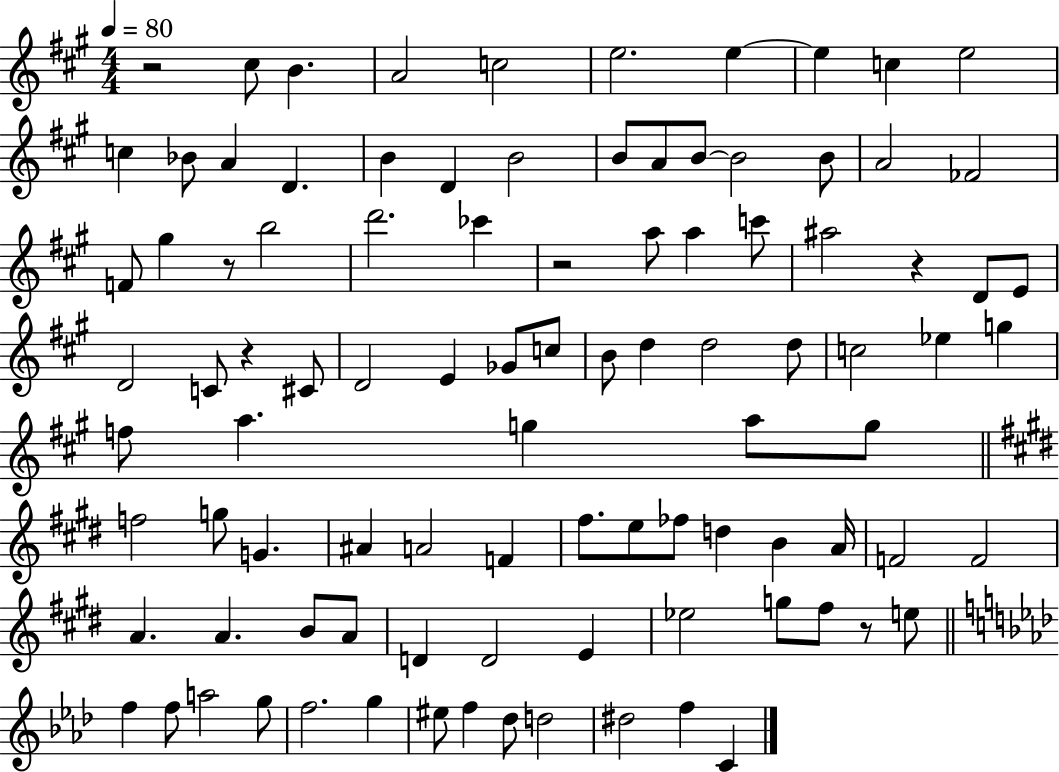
X:1
T:
M:4/4
L:1/8
Q:1/4=80
K:A
z4 c B3 | A4 =c4 | e6 e2- | e2 =c2 e4 |
=c2 _B A2 D3 | B2 D2 B4 | B A B- B4 B | A4 _F4 |
=F g2 z b4 | d'6 _c'2 | z4 a a2 =c' | ^a4 z2 D E |
D4 =C z2 ^C | D4 E2 _G =c | B d2 d4 d | =c4 _e2 =g2 |
=f a3 =g2 a =g ||
K:E
=f4 =g =G3 | ^A2 =A4 =F2 | f3/2 e _f =d2 B2 A/2 | =F4 =F4 |
A3 A3 B A | =D2 =D4 E2 | _e4 =g f z =e ||
K:Ab
f2 f =a4 g | f6 g2 | ^e f2 d =d4 | ^d4 f2 C2 |]